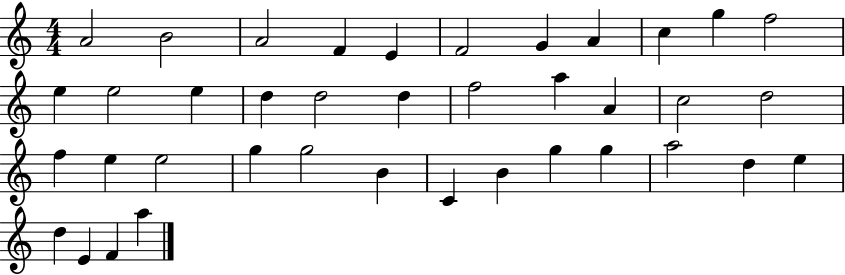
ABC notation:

X:1
T:
M:4/4
L:1/8
K:C
A4 B4 | A4 F2 E2 | F4 G2 A2 | c2 g2 f4 |
e2 e4 e2 | d2 d4 d2 | f4 a2 A2 | c4 d4 |
f2 e2 e4 | g2 g4 B2 | C2 B2 g2 g2 | a4 d2 e2 |
d2 E2 F2 a2 |]